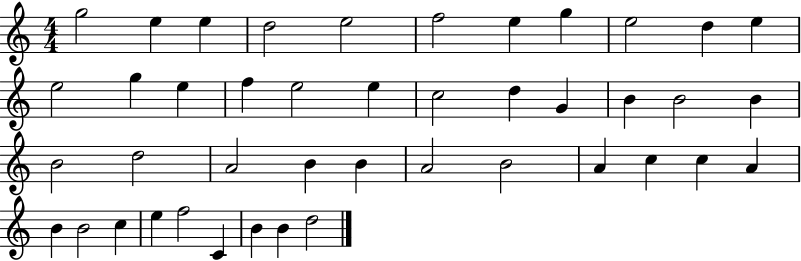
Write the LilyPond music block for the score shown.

{
  \clef treble
  \numericTimeSignature
  \time 4/4
  \key c \major
  g''2 e''4 e''4 | d''2 e''2 | f''2 e''4 g''4 | e''2 d''4 e''4 | \break e''2 g''4 e''4 | f''4 e''2 e''4 | c''2 d''4 g'4 | b'4 b'2 b'4 | \break b'2 d''2 | a'2 b'4 b'4 | a'2 b'2 | a'4 c''4 c''4 a'4 | \break b'4 b'2 c''4 | e''4 f''2 c'4 | b'4 b'4 d''2 | \bar "|."
}